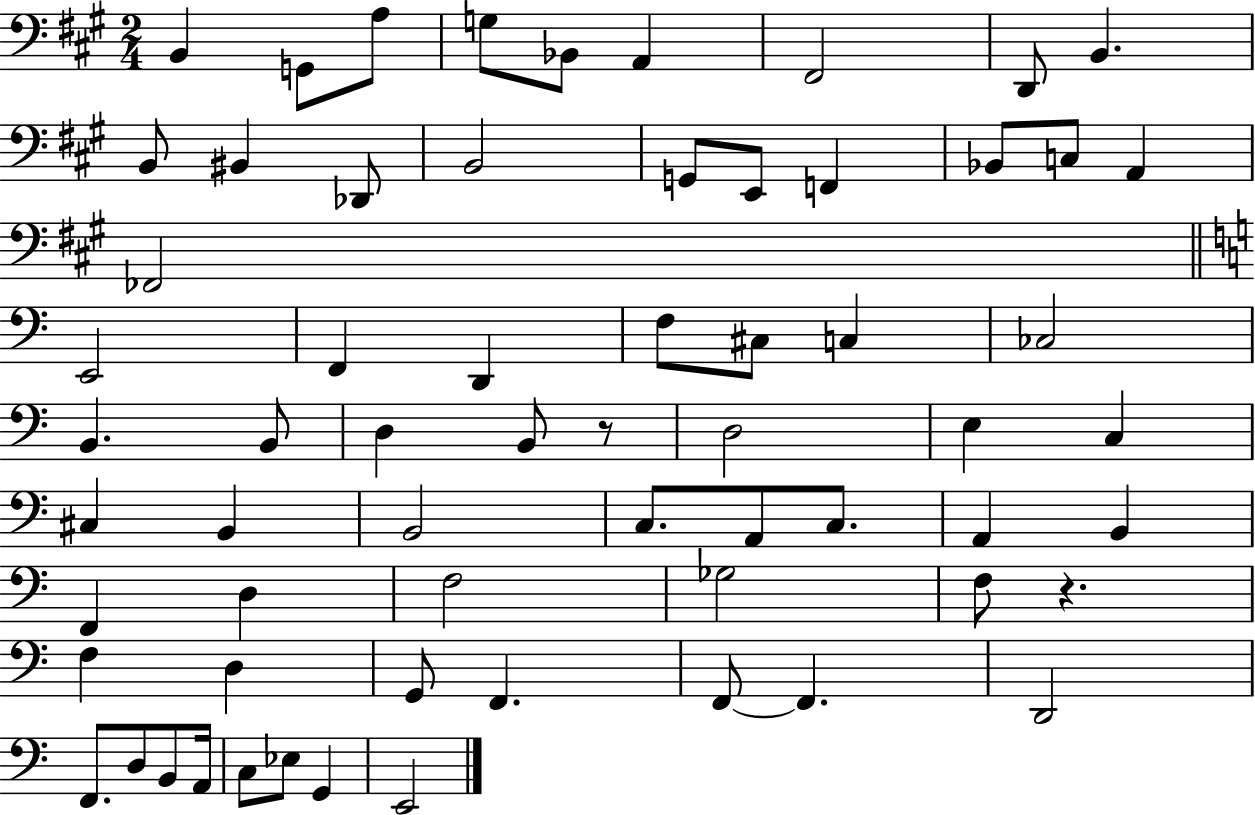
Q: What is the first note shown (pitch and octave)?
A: B2